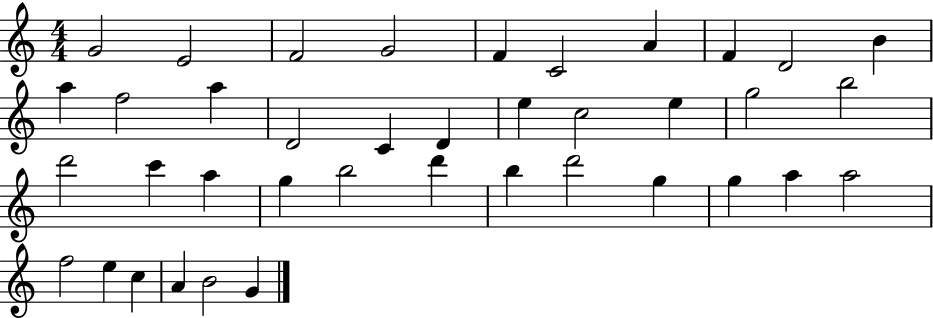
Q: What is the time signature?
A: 4/4